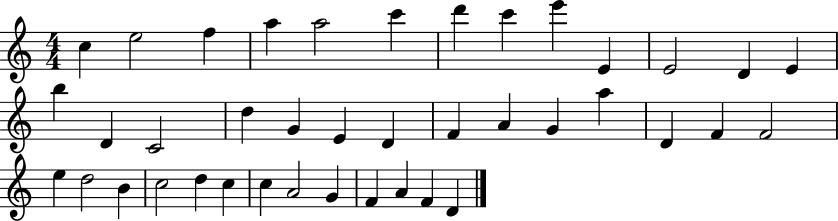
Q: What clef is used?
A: treble